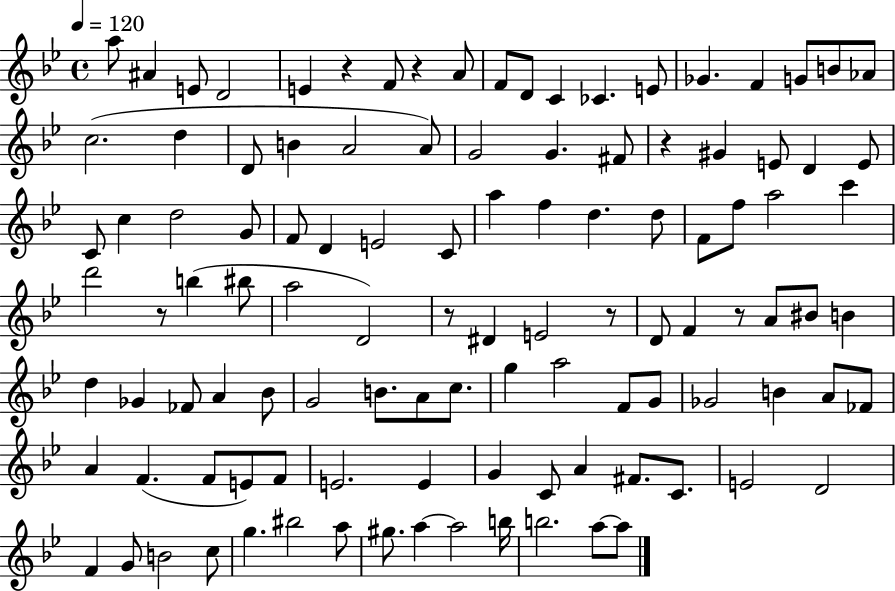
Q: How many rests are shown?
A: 7